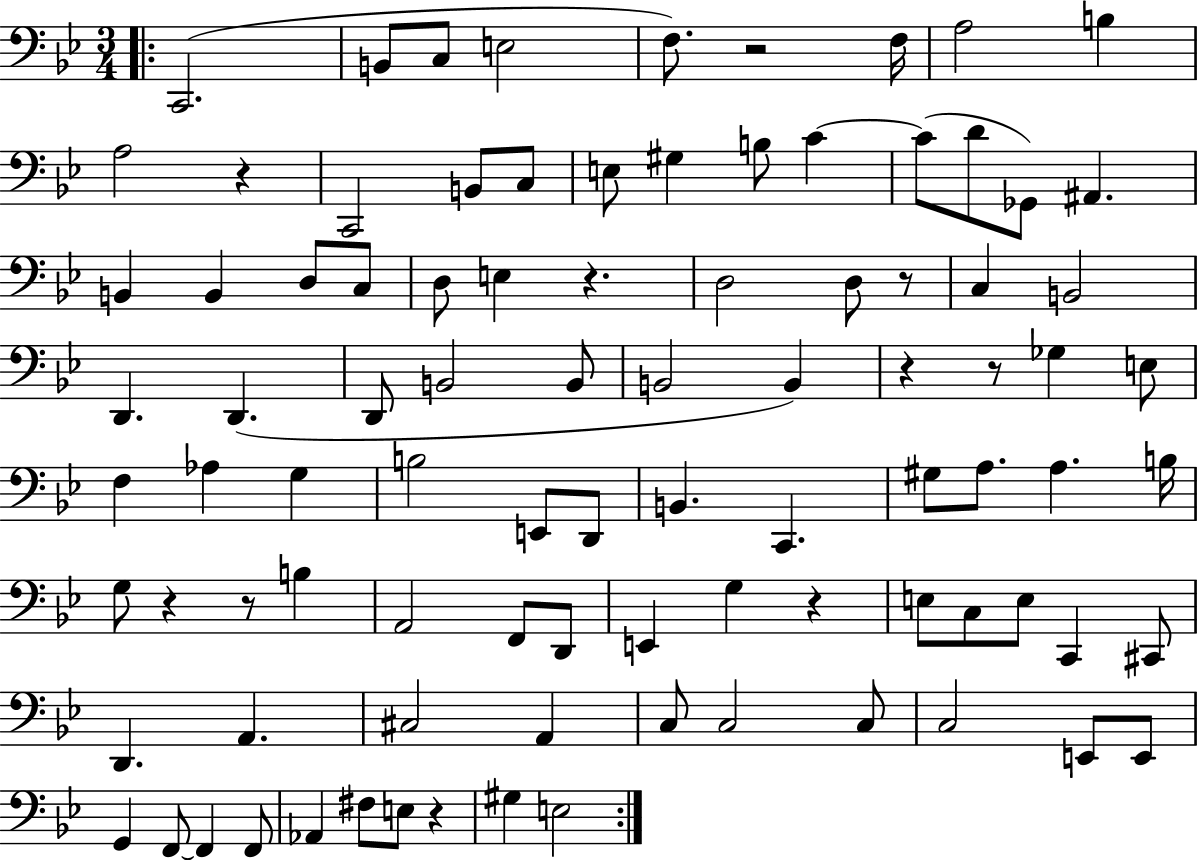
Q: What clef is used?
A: bass